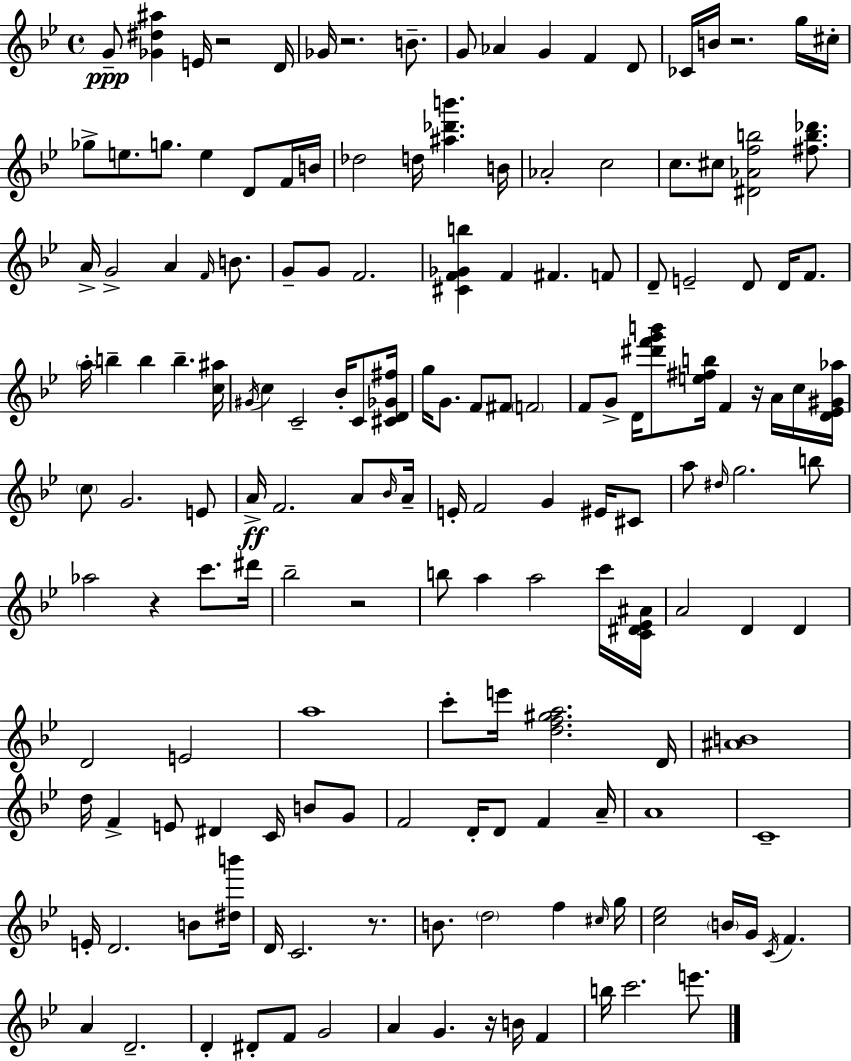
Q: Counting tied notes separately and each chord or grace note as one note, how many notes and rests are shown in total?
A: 162